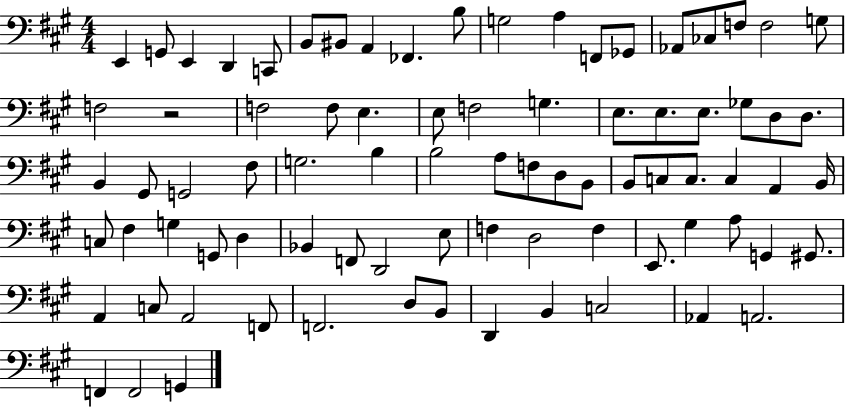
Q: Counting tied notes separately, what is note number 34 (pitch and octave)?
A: G#2